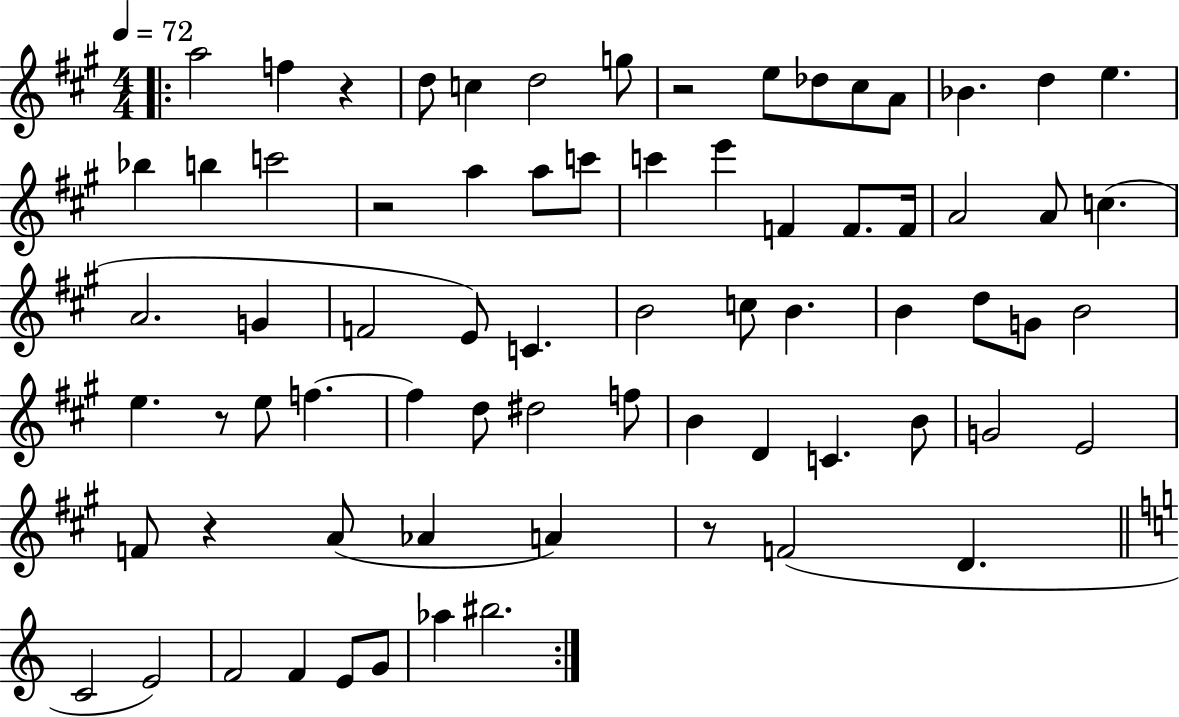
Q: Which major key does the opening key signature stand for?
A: A major